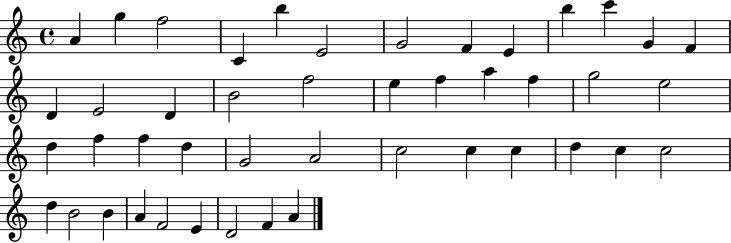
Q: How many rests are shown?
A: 0